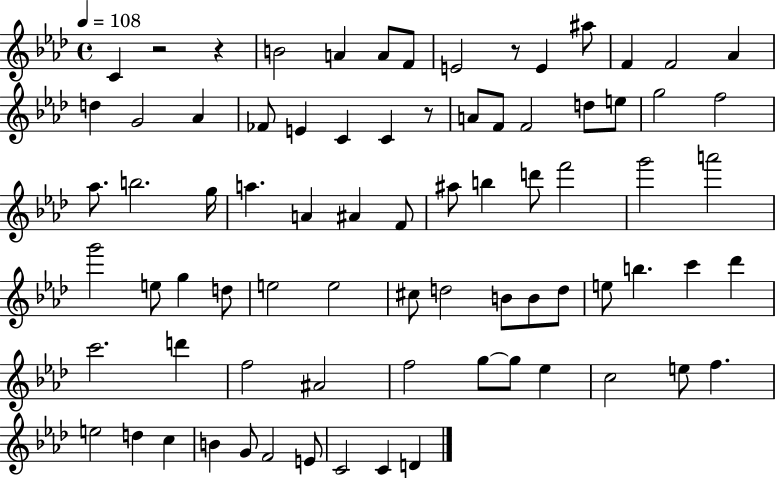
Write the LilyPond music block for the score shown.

{
  \clef treble
  \time 4/4
  \defaultTimeSignature
  \key aes \major
  \tempo 4 = 108
  c'4 r2 r4 | b'2 a'4 a'8 f'8 | e'2 r8 e'4 ais''8 | f'4 f'2 aes'4 | \break d''4 g'2 aes'4 | fes'8 e'4 c'4 c'4 r8 | a'8 f'8 f'2 d''8 e''8 | g''2 f''2 | \break aes''8. b''2. g''16 | a''4. a'4 ais'4 f'8 | ais''8 b''4 d'''8 f'''2 | g'''2 a'''2 | \break g'''2 e''8 g''4 d''8 | e''2 e''2 | cis''8 d''2 b'8 b'8 d''8 | e''8 b''4. c'''4 des'''4 | \break c'''2. d'''4 | f''2 ais'2 | f''2 g''8~ g''8 ees''4 | c''2 e''8 f''4. | \break e''2 d''4 c''4 | b'4 g'8 f'2 e'8 | c'2 c'4 d'4 | \bar "|."
}